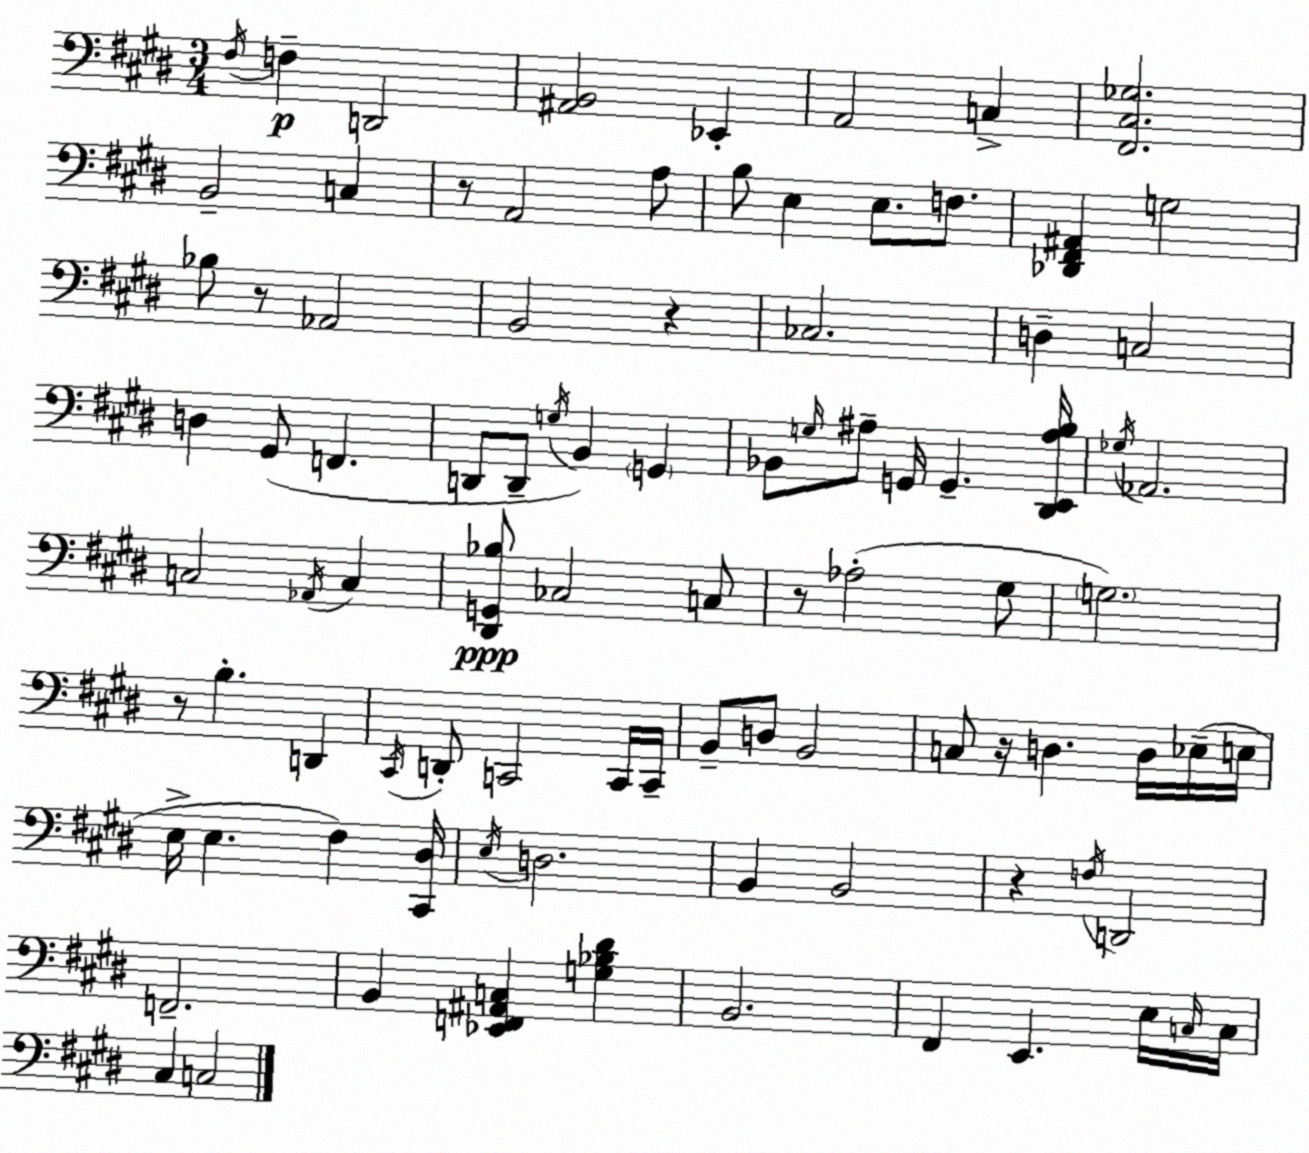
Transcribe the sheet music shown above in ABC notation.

X:1
T:
M:3/4
L:1/8
K:E clef=bass
{/F,/2} !p!!tenuto!=F,2 =D,,4 | [^A,,B,,]4 ._E,,2 | A,,4 !accent!=C,2 | [F,,C,_G,]6 |
!tenuto!B,,4 =C,2 | z A,,4 A, | B, E,2 E,3/2 =F,3/2 | [_D,,F,,^A,,]2 =G,4 |
_B, z _A,,4 | B,,4 z2 | _C,6 | !tenuto!=D,2 =C,4 |
=D,2 (G,, =F,,3 | =D,, !tenuto!=D,, {/=G,/2} B,,2) =G,,2 | _B,, {=G,/2} !tenuto!^A, =G,,/2 !tenuto!=G,,3 [D,,E,,^A,=B,]/2 | {/_G,/2} _A,,6 |
=C,4 {/_A,,/2} =C,2 | !ppp![D,,=G,,_B,] _C,4 =C, | z (._A,4 G, | =G,6) |
z .B,3 =D,,2 | {/C,,/2} .=D,, =C,,4 =C,,/2 !tenuto!=C,,/2 | !tenuto!B,, =D, B,,4 | =C, z/2 =D,3 =D,/2 (!tenuto!_E,/2 =E,/2 |
!accent!E,/2 E,3 F,2) [C,,D,]/2 | {/E,/2} =D,6 | B,,2 B,,4 | z2 {/=F,/2} =D,,4 |
!tenuto!=F,,6 | B,,2 [_E,,=F,,^A,,=C,]2 [=G,_B,D]2 | B,,6 | F,,2 E,,3 E,/2 {=C,/2} =C,/2 |
C,2 =C,4 |]